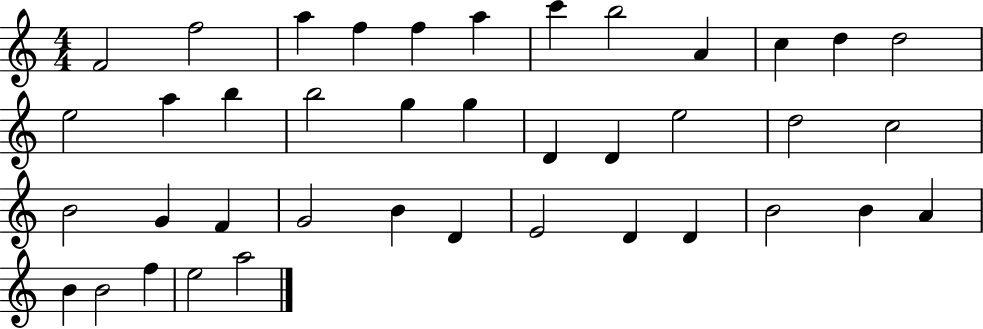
{
  \clef treble
  \numericTimeSignature
  \time 4/4
  \key c \major
  f'2 f''2 | a''4 f''4 f''4 a''4 | c'''4 b''2 a'4 | c''4 d''4 d''2 | \break e''2 a''4 b''4 | b''2 g''4 g''4 | d'4 d'4 e''2 | d''2 c''2 | \break b'2 g'4 f'4 | g'2 b'4 d'4 | e'2 d'4 d'4 | b'2 b'4 a'4 | \break b'4 b'2 f''4 | e''2 a''2 | \bar "|."
}